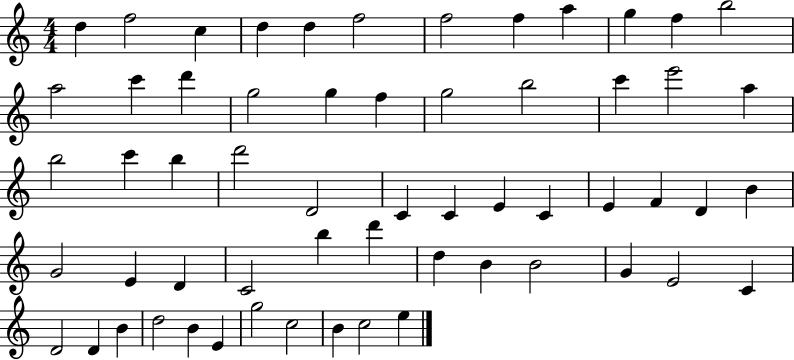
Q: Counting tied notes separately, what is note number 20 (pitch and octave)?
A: B5